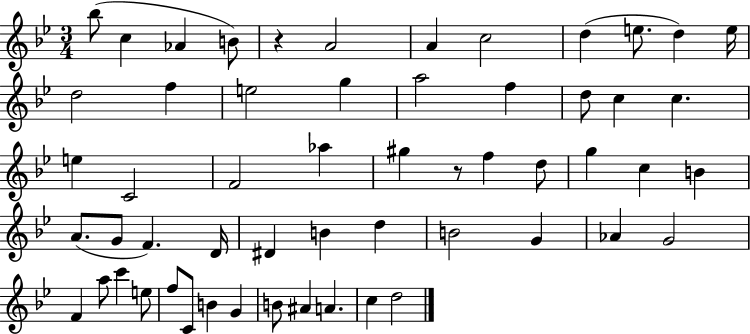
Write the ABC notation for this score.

X:1
T:
M:3/4
L:1/8
K:Bb
(b c2 _A2 =B) | z2 A4 | A2 c4 | (d2 =e3/2 d2) =e/2 |
d4 f2 | =e4 g2 | a4 f2 | d c2 c3 |
=e2 C4 | F4 _a2 | ^g2 z f2 d | g2 c2 =B2 |
(A3/2 G F3) D/2 | ^D2 =B2 =d2 | =B4 G2 | _A2 G4 |
F2 a c'2 =e | f C =B2 G2 | =B ^A2 =A3 | c2 d4 |]